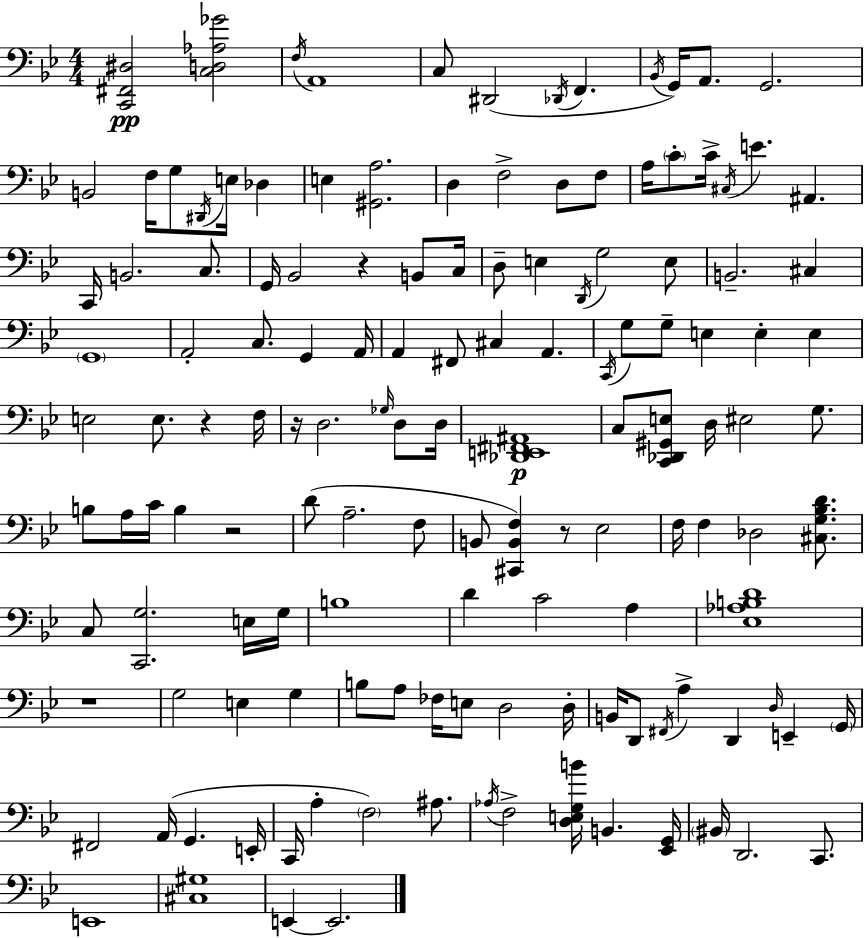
X:1
T:
M:4/4
L:1/8
K:Bb clef=bass
!pp![C,,^F,,^D,]4 [C,=D,_A,_G]4 | {/F,/2} A,,8 | C, (^D,,4 {/_D,,/2} F,,3 | {/B,,/2} G,,/2) A,,3/2 G,,6 |
=B,,4 F,/2 G, {/^D,,/2} =E,/2 _D,2 | =E,2 [^G,,A,]6 | D,2 !accent!F,4 D, F, | A,/2 .C !accent!C/2 {/^C,/2} =E3 ^A,,3 |
C,,/2 =B,,6 C,3/2 | G,,/2 B,,4 z2 =B,, C,/2 | !tenuto!D, =E,2 {/D,,/2} G,4 =E, | !tenuto!=B,,6 ^C,2 |
G,,8 | .A,,4 C,3/2 G,,2 A,,/2 | A,,2 ^F,, ^C,2 A,,3 | {/C,,/2} G, !tenuto!G, =E,2 .=E,2 =E,2 |
=E,4 =E,3/2 z2 F,/2 | z/2 D,6 {_G,/2} D, D,/2 | !p![_D,,=E,,^F,,^A,,]8 | C, [C,,_D,,^G,,=E,] =D,/2 ^E,4 =G,3/2 |
=B, A,/2 C/2 =B,2 z4 | (D !tenuto!A,6 F, | =B,, [^C,,=B,,F,]2) z E,4 | F,/2 F,2 _D,4 [^C,G,B,=D]3/2 |
C, [C,,G,]6 =E,/2 G,/2 | =B,8 | D2 C4 A,2 | [E,_A,=B,D]8 |
z8 | G,4 =E,2 G,2 | =B, A, _F,/2 =E, D,4 .D,/2 | =B,,/2 D,, {/^F,,/2} !accent!A,2 D,,2 {D,/2} !tenuto!=E,,2 G,,/2 |
^F,,4 (A,,/2 G,,3 .=E,,/2 | C,,/2 .A,2 F,4) ^A,3/2 | {/_A,/2} !accent!F,4 [D,=E,G,=B]/2 =B,,3 [_E,,G,,]/2 | ^B,,/2 D,,6 C,,3/2 |
=E,,8 | [^C,^G,]8 | =E,,2- =E,,6 |]